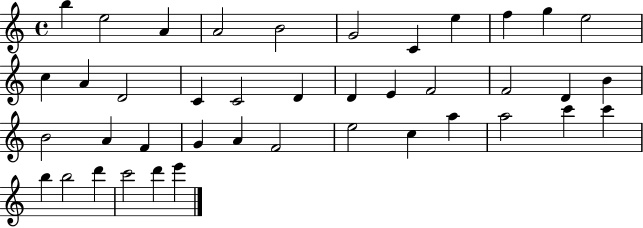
B5/q E5/h A4/q A4/h B4/h G4/h C4/q E5/q F5/q G5/q E5/h C5/q A4/q D4/h C4/q C4/h D4/q D4/q E4/q F4/h F4/h D4/q B4/q B4/h A4/q F4/q G4/q A4/q F4/h E5/h C5/q A5/q A5/h C6/q C6/q B5/q B5/h D6/q C6/h D6/q E6/q